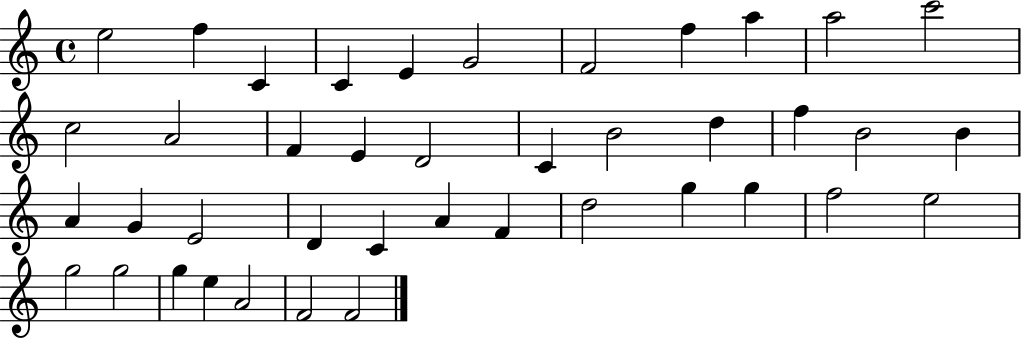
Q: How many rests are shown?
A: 0